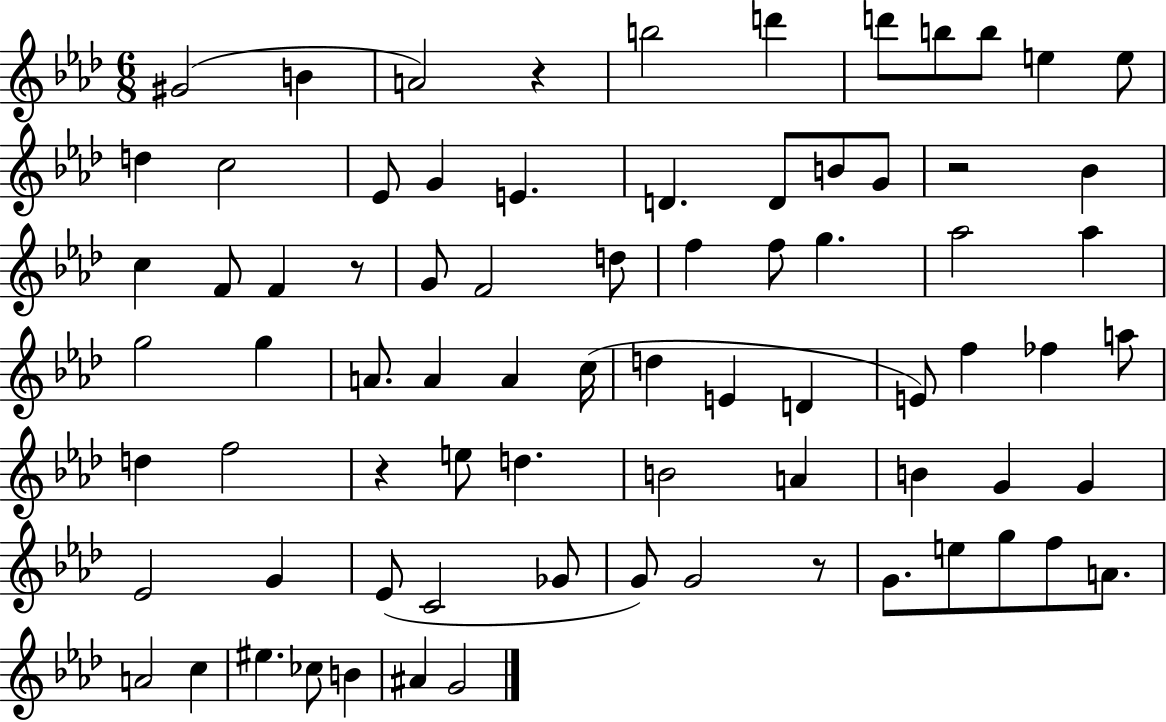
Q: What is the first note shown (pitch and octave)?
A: G#4